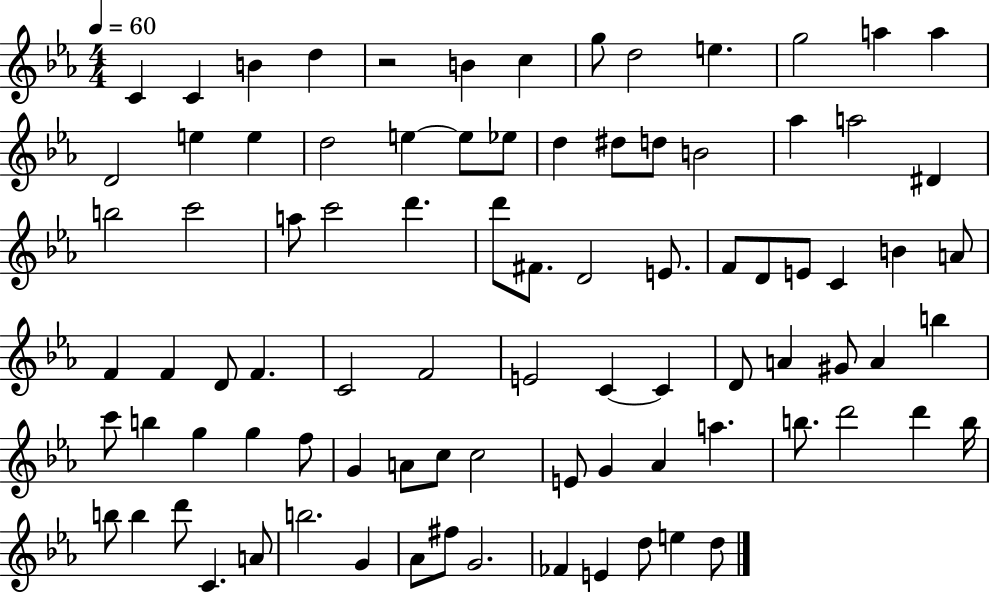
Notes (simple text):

C4/q C4/q B4/q D5/q R/h B4/q C5/q G5/e D5/h E5/q. G5/h A5/q A5/q D4/h E5/q E5/q D5/h E5/q E5/e Eb5/e D5/q D#5/e D5/e B4/h Ab5/q A5/h D#4/q B5/h C6/h A5/e C6/h D6/q. D6/e F#4/e. D4/h E4/e. F4/e D4/e E4/e C4/q B4/q A4/e F4/q F4/q D4/e F4/q. C4/h F4/h E4/h C4/q C4/q D4/e A4/q G#4/e A4/q B5/q C6/e B5/q G5/q G5/q F5/e G4/q A4/e C5/e C5/h E4/e G4/q Ab4/q A5/q. B5/e. D6/h D6/q B5/s B5/e B5/q D6/e C4/q. A4/e B5/h. G4/q Ab4/e F#5/e G4/h. Fb4/q E4/q D5/e E5/q D5/e